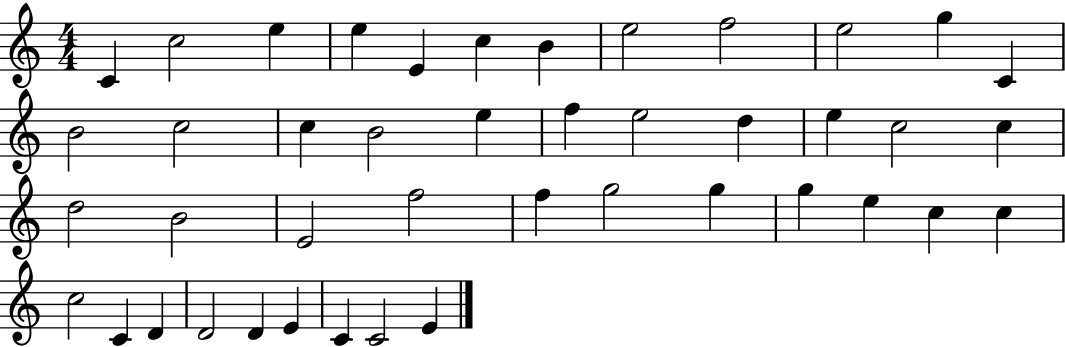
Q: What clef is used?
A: treble